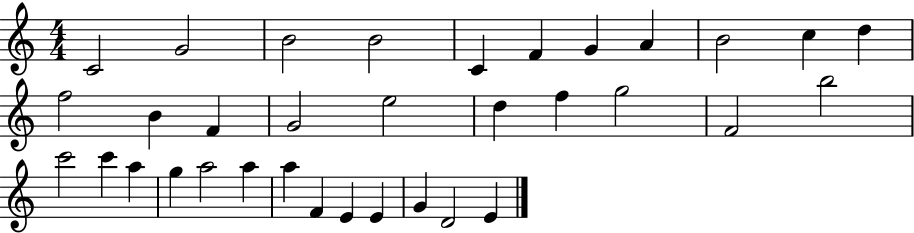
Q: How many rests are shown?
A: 0